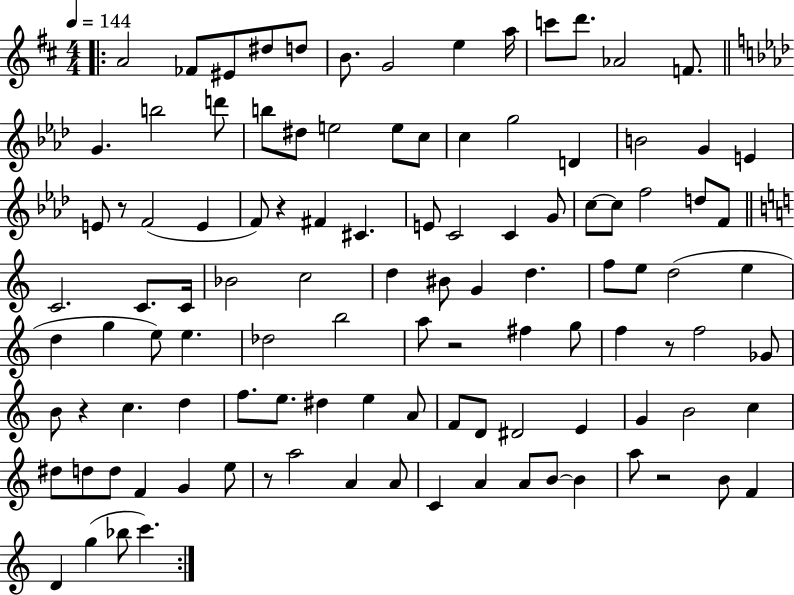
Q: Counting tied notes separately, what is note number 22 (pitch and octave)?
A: C5